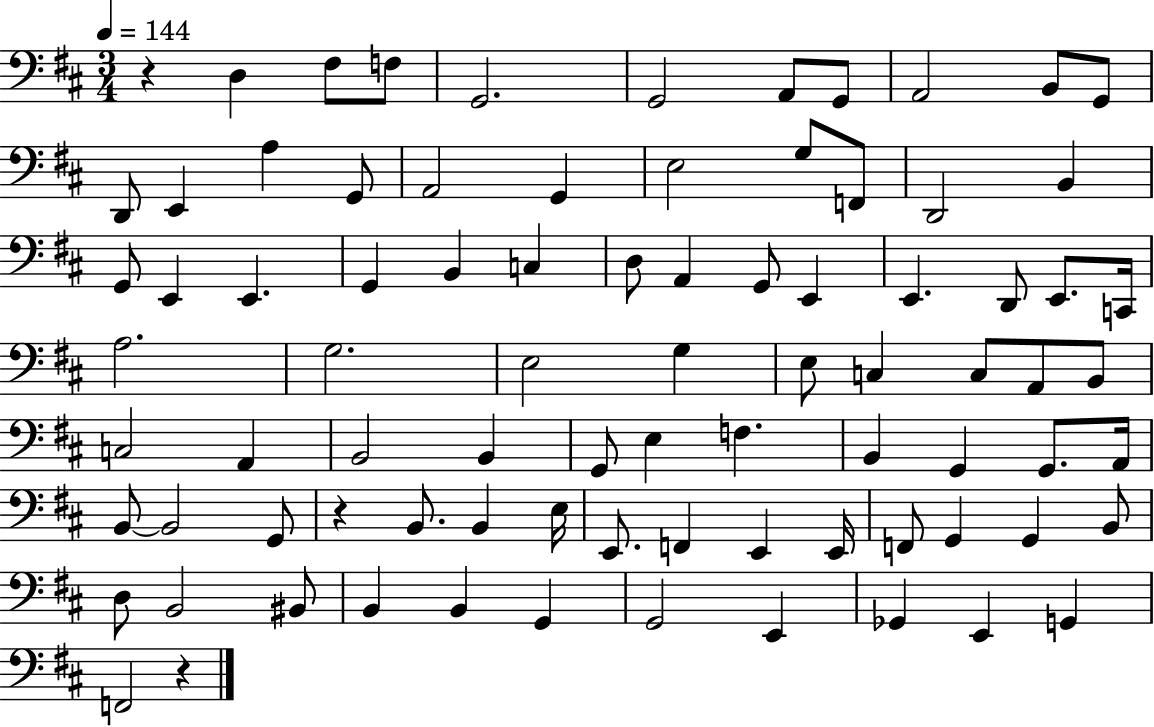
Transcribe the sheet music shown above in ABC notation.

X:1
T:
M:3/4
L:1/8
Q:1/4=144
K:D clef=bass
z2 D,2 F, =F, | G,,6 | G,,4 A,, G,, | A,,4 B,, G,, |
D,, E,,2 A,2 G,, | A,,4 G,,2 | E,4 G, =F,, | D,,4 B,,2 |
G,, E,,2 E,,3 | G,,2 B,,2 =C,2 | D, A,,2 G,, E,,2 | E,,3 D,, E,,3/2 =C,,/2 |
A,6 | G,6 | E,4 G,2 | E, =C,2 =C, A,, B,, |
=C,4 A,,2 | B,,4 B,,2 | G,, E,2 =F,3 | B,,2 G,,2 G,,3/2 A,,/2 |
B,,- B,,4 G,, | z2 B,,3/2 B,,2 E,/2 | E,,3/2 =F,,2 E,,2 E,,/2 | =F,, G,,2 G,,2 B,, |
D, B,,4 ^B,, | B,,2 B,,2 G,,2 | G,,4 E,,2 | _G,,2 E,,2 =G,,2 |
=F,,4 z2 |]